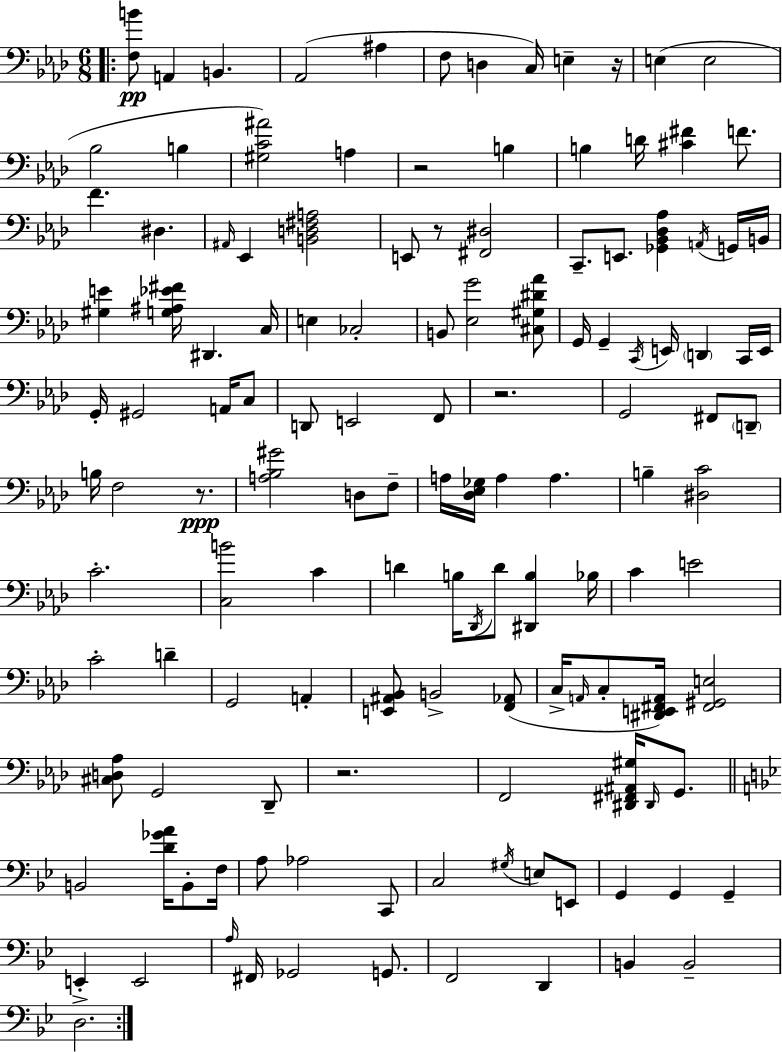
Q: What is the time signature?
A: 6/8